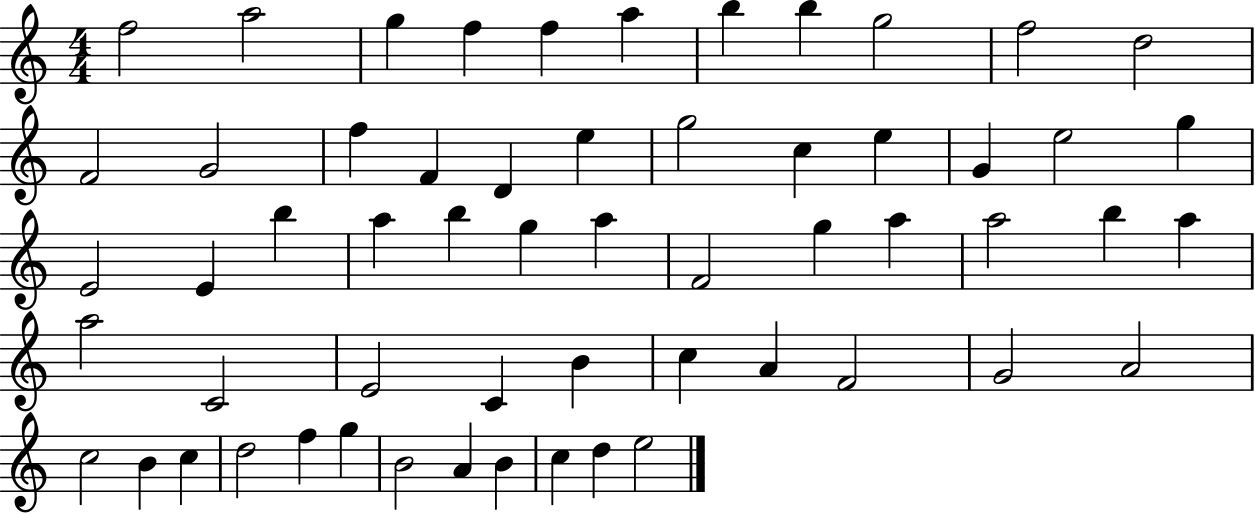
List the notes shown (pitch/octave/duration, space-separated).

F5/h A5/h G5/q F5/q F5/q A5/q B5/q B5/q G5/h F5/h D5/h F4/h G4/h F5/q F4/q D4/q E5/q G5/h C5/q E5/q G4/q E5/h G5/q E4/h E4/q B5/q A5/q B5/q G5/q A5/q F4/h G5/q A5/q A5/h B5/q A5/q A5/h C4/h E4/h C4/q B4/q C5/q A4/q F4/h G4/h A4/h C5/h B4/q C5/q D5/h F5/q G5/q B4/h A4/q B4/q C5/q D5/q E5/h